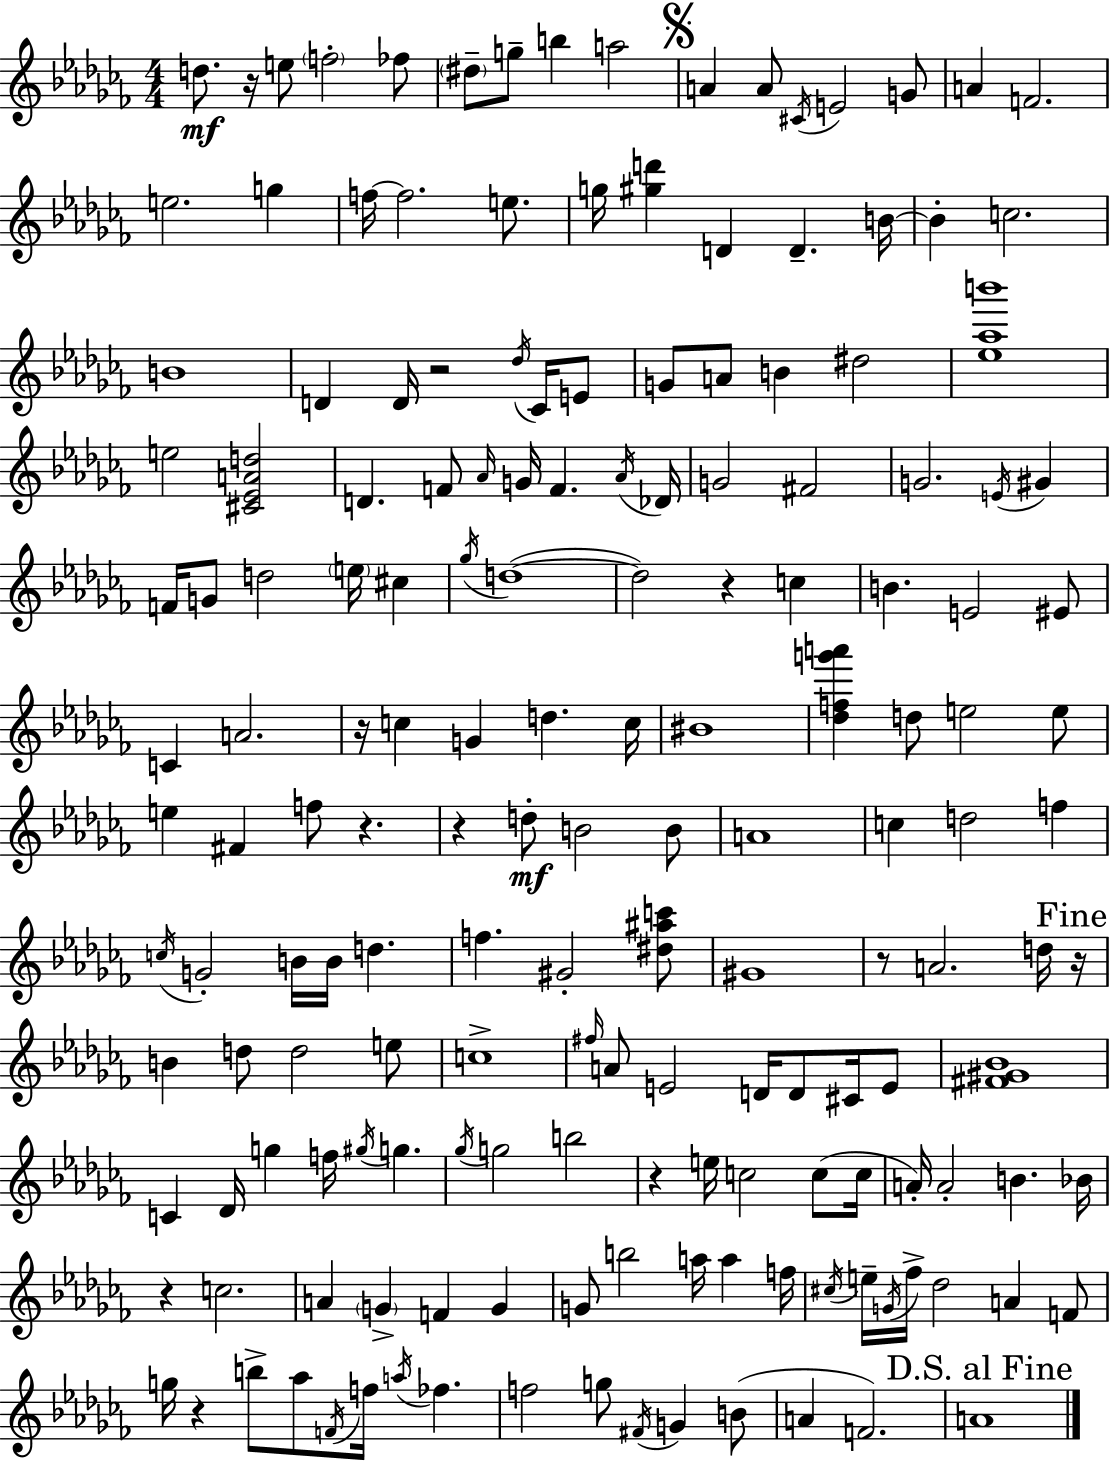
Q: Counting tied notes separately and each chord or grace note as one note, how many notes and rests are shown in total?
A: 169